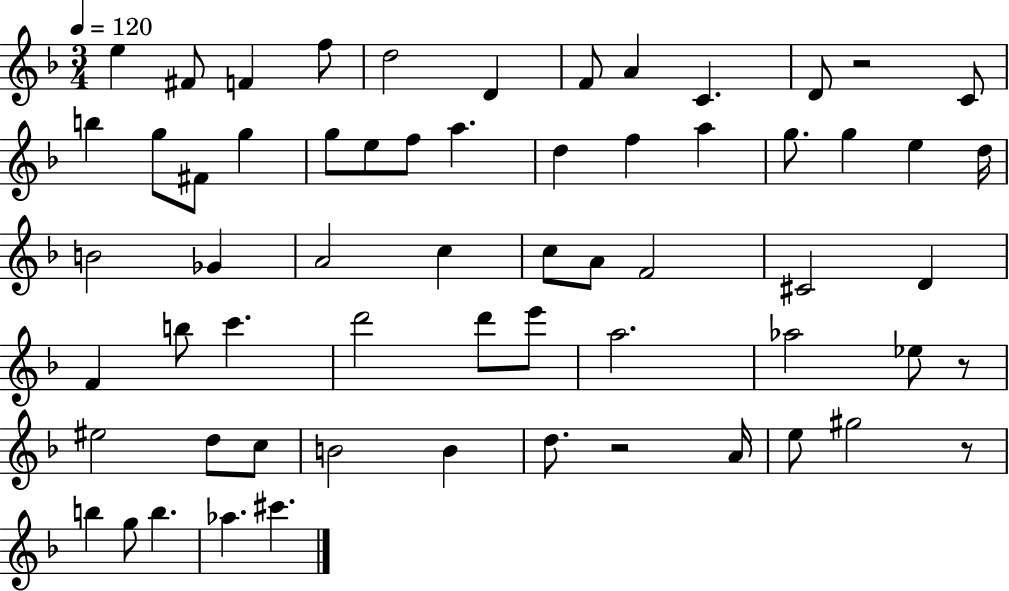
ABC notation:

X:1
T:
M:3/4
L:1/8
Q:1/4=120
K:F
e2 ^F =F2 =f | d4 D2 | F A2 C3 | D z4 C |
=b2 g ^F g2 | g e f a3 | d2 f2 a2 | g3/2 g2 e2 d/2 |
=B4 _G2 | A4 c2 | c A F4 | ^C4 D2 |
F2 =b c'3 | d'4 d' e' | a6 | _a4 _e z |
^e4 d c | =B4 =B2 | d3/2 z4 A/2 | e ^g4 z |
=b2 g =b3 | _a3 ^c'3 |]